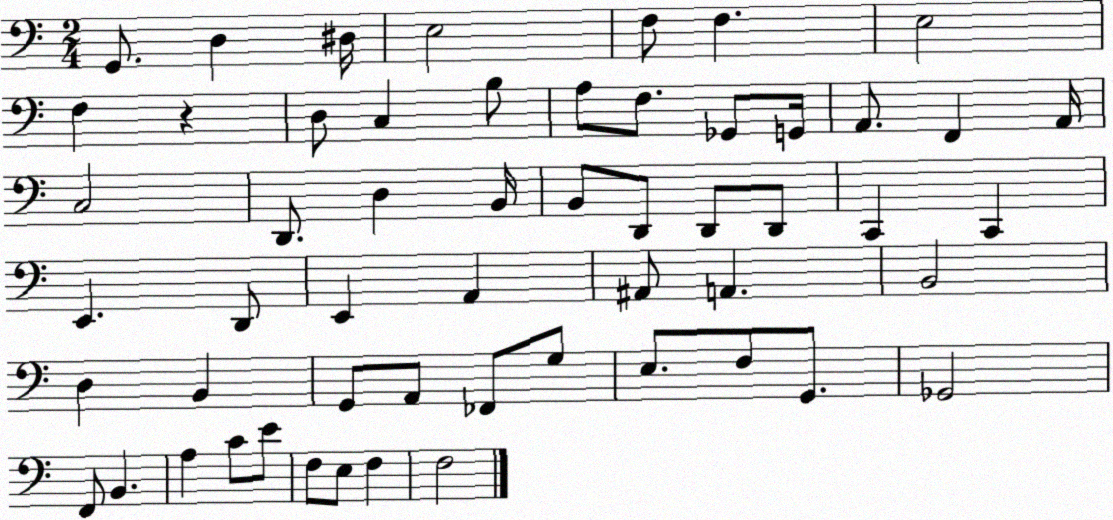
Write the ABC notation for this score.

X:1
T:
M:2/4
L:1/8
K:C clef=bass
G,,3/2 D,2 ^D,/2 | E,4 | F, F,3 | E,4 |
F,2 z2 | D, C,2 B, | A, F,3/2 _G,, =G,,/2 | A,,3/2 F,,2 A,,/2 |
C,4 | D,,3/2 D,2 B,,/2 | B,, D,, D,, D,, | C,,2 C,,2 |
E,,3 D,, | E,,2 A,,2 | ^A,, =A,,3 | B,,4 |
D,2 B,,2 | G,, A,, _F,, G, | E,3/2 F, G,,3/2 | _G,,4 |
F,, B,,3 | A,2 C E | F, E, F,2 | F,4 |]